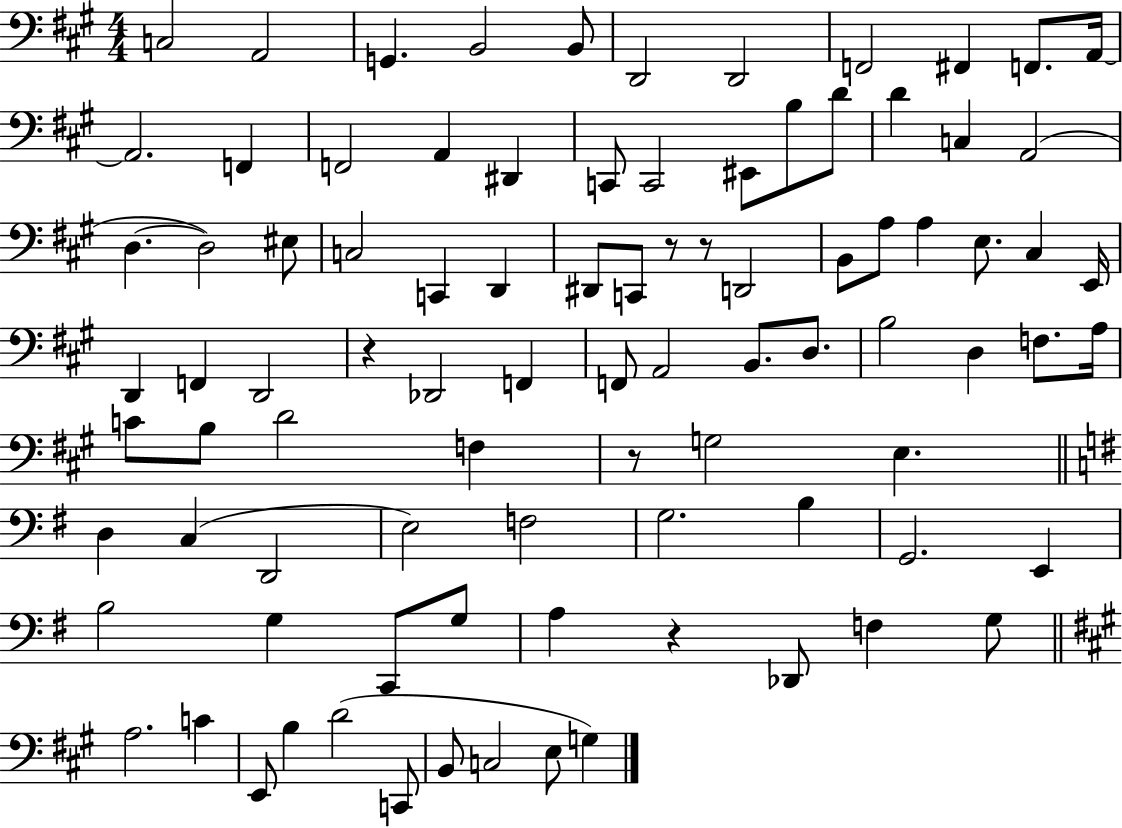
C3/h A2/h G2/q. B2/h B2/e D2/h D2/h F2/h F#2/q F2/e. A2/s A2/h. F2/q F2/h A2/q D#2/q C2/e C2/h E#2/e B3/e D4/e D4/q C3/q A2/h D3/q. D3/h E#3/e C3/h C2/q D2/q D#2/e C2/e R/e R/e D2/h B2/e A3/e A3/q E3/e. C#3/q E2/s D2/q F2/q D2/h R/q Db2/h F2/q F2/e A2/h B2/e. D3/e. B3/h D3/q F3/e. A3/s C4/e B3/e D4/h F3/q R/e G3/h E3/q. D3/q C3/q D2/h E3/h F3/h G3/h. B3/q G2/h. E2/q B3/h G3/q C2/e G3/e A3/q R/q Db2/e F3/q G3/e A3/h. C4/q E2/e B3/q D4/h C2/e B2/e C3/h E3/e G3/q